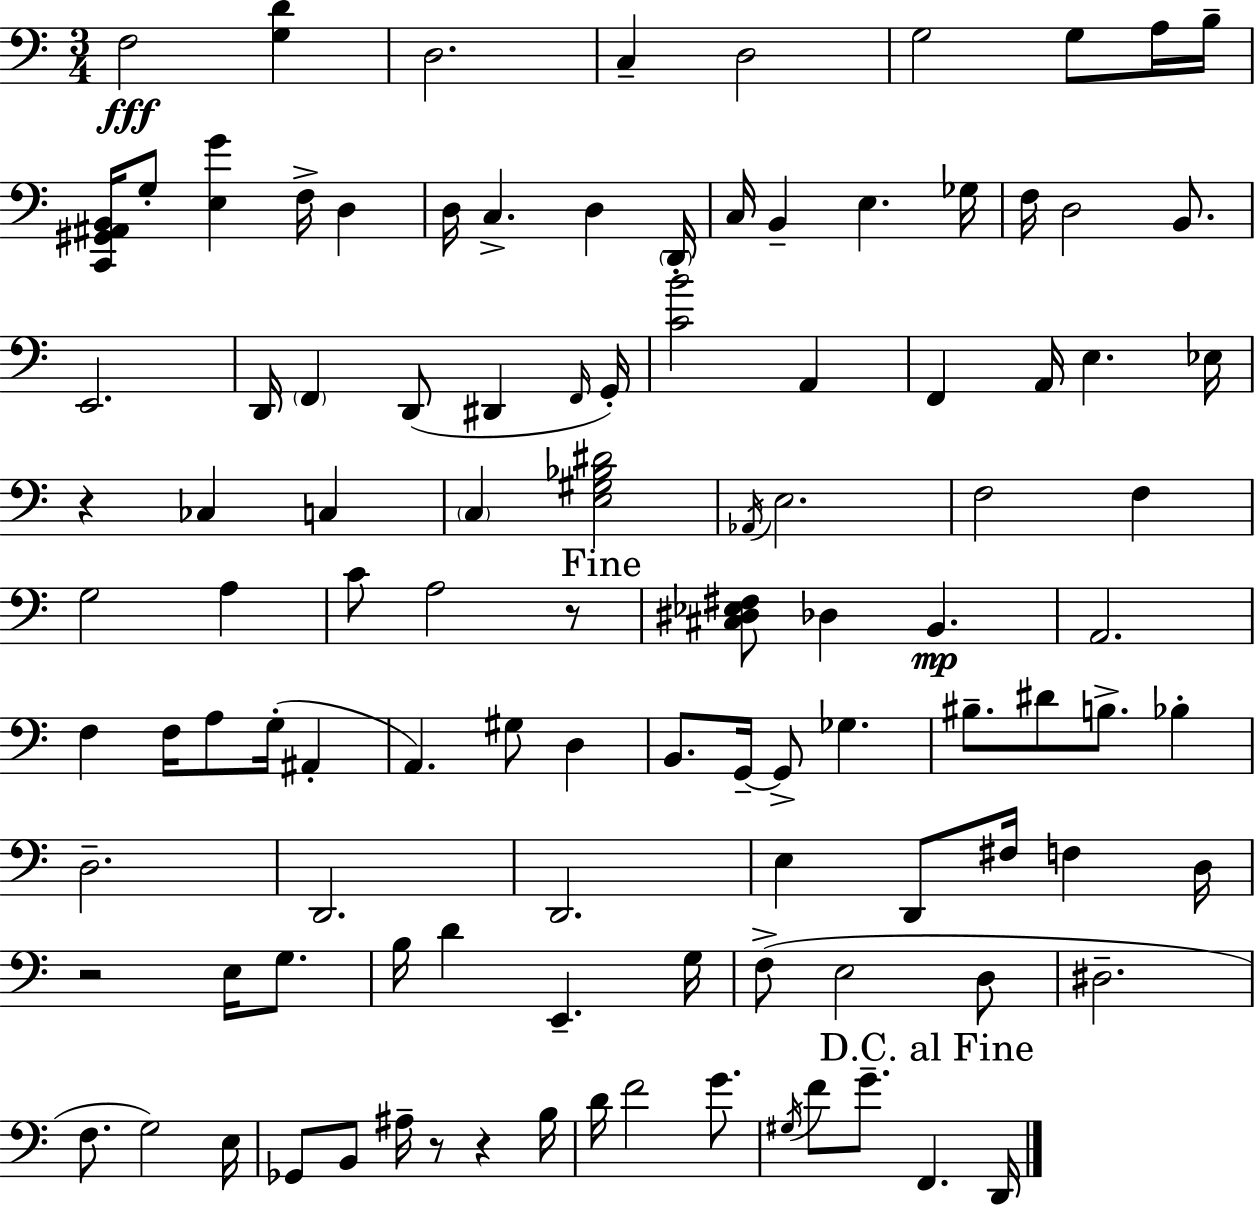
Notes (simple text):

F3/h [G3,D4]/q D3/h. C3/q D3/h G3/h G3/e A3/s B3/s [C2,G#2,A#2,B2]/s G3/e [E3,G4]/q F3/s D3/q D3/s C3/q. D3/q D2/s C3/s B2/q E3/q. Gb3/s F3/s D3/h B2/e. E2/h. D2/s F2/q D2/e D#2/q {F2/s} G2/s [C4,B4]/h A2/q F2/q A2/s E3/q. Eb3/s R/q Cb3/q C3/q C3/q [E3,G#3,Bb3,D#4]/h {Ab2/s} E3/h. F3/h F3/q G3/h A3/q C4/e A3/h R/e [C#3,D#3,Eb3,F#3]/e Db3/q B2/q. A2/h. F3/q F3/s A3/e G3/s A#2/q A2/q. G#3/e D3/q B2/e. G2/s G2/e Gb3/q. B#3/e. D#4/e B3/e. Bb3/q D3/h. D2/h. D2/h. E3/q D2/e F#3/s F3/q D3/s R/h E3/s G3/e. B3/s D4/q E2/q. G3/s F3/e E3/h D3/e D#3/h. F3/e. G3/h E3/s Gb2/e B2/e A#3/s R/e R/q B3/s D4/s F4/h G4/e. {G#3/s} F4/e G4/e. F2/q. D2/s